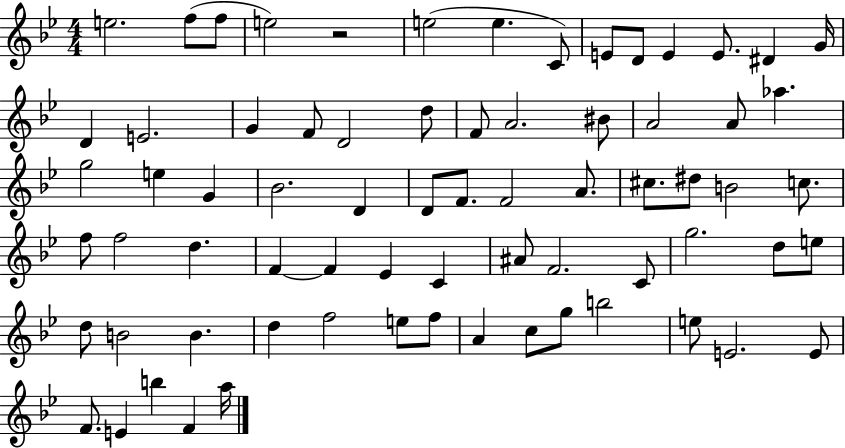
{
  \clef treble
  \numericTimeSignature
  \time 4/4
  \key bes \major
  e''2. f''8( f''8 | e''2) r2 | e''2( e''4. c'8) | e'8 d'8 e'4 e'8. dis'4 g'16 | \break d'4 e'2. | g'4 f'8 d'2 d''8 | f'8 a'2. bis'8 | a'2 a'8 aes''4. | \break g''2 e''4 g'4 | bes'2. d'4 | d'8 f'8. f'2 a'8. | cis''8. dis''8 b'2 c''8. | \break f''8 f''2 d''4. | f'4~ f'4 ees'4 c'4 | ais'8 f'2. c'8 | g''2. d''8 e''8 | \break d''8 b'2 b'4. | d''4 f''2 e''8 f''8 | a'4 c''8 g''8 b''2 | e''8 e'2. e'8 | \break f'8. e'4 b''4 f'4 a''16 | \bar "|."
}